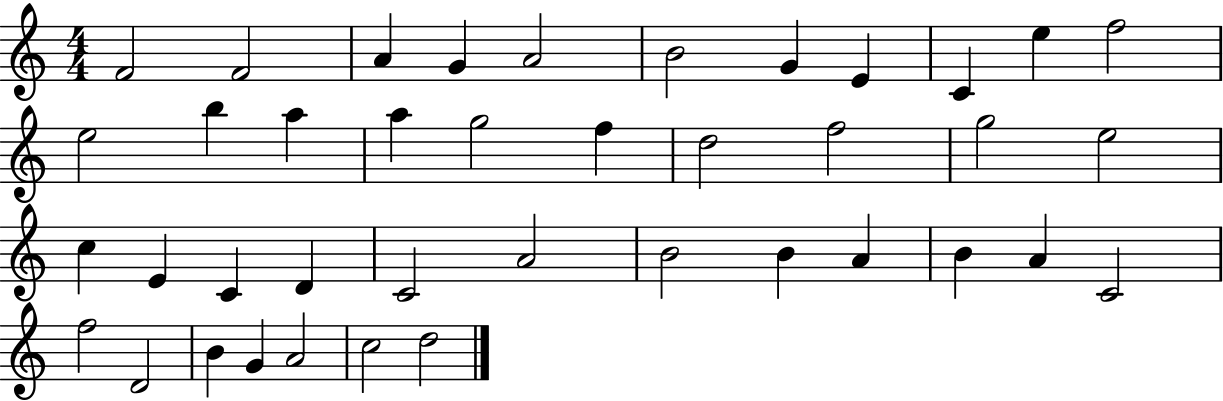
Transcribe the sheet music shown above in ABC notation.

X:1
T:
M:4/4
L:1/8
K:C
F4 F4 | A2 G2 A4 | B4 G2 E2 | C2 e2 f4 |
e4 b2 a2 | a2 g4 f2 | d4 f4 | g4 e4 |
c2 E2 C2 D2 | C4 A4 | B4 B2 A2 | B2 A2 C4 |
f4 D4 | B2 G2 A4 | c4 d4 |]